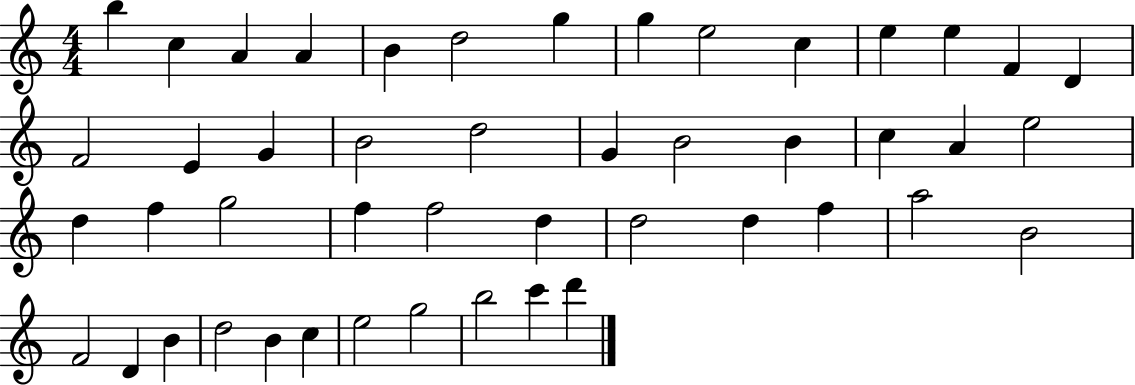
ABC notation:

X:1
T:
M:4/4
L:1/8
K:C
b2 c2 A2 A2 | B2 d4 g2 | g2 e4 c2 | e2 e2 F2 D2 |
F4 E2 G2 | B4 d4 | G2 B4 B2 | c2 A2 e4 |
d2 f2 g4 | f2 f4 d2 | d4 d2 f2 | a4 B4 |
F4 D2 B2 | d4 B2 c2 | e4 g4 | b4 c'2 d'2 |]